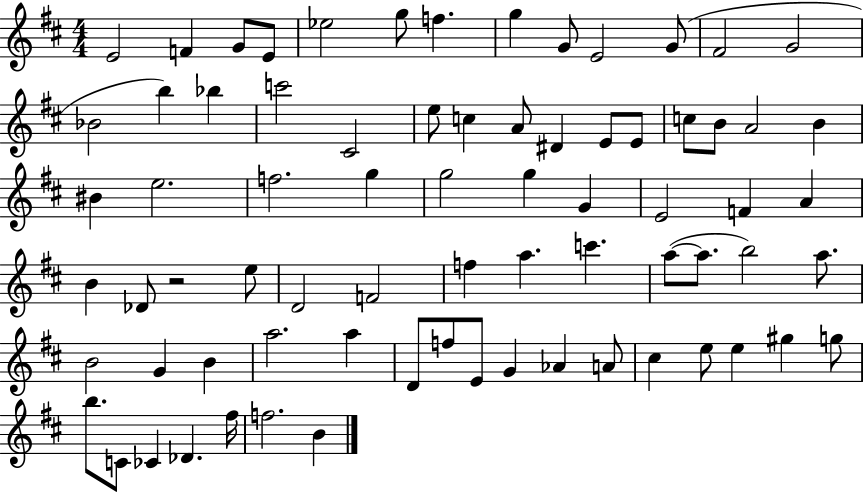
E4/h F4/q G4/e E4/e Eb5/h G5/e F5/q. G5/q G4/e E4/h G4/e F#4/h G4/h Bb4/h B5/q Bb5/q C6/h C#4/h E5/e C5/q A4/e D#4/q E4/e E4/e C5/e B4/e A4/h B4/q B#4/q E5/h. F5/h. G5/q G5/h G5/q G4/q E4/h F4/q A4/q B4/q Db4/e R/h E5/e D4/h F4/h F5/q A5/q. C6/q. A5/e A5/e. B5/h A5/e. B4/h G4/q B4/q A5/h. A5/q D4/e F5/e E4/e G4/q Ab4/q A4/e C#5/q E5/e E5/q G#5/q G5/e B5/e. C4/e Cb4/q Db4/q. F#5/s F5/h. B4/q